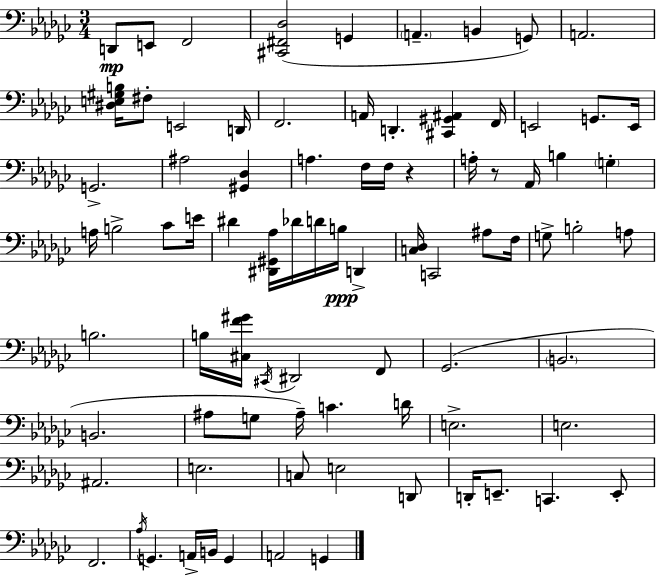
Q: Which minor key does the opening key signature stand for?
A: Eb minor